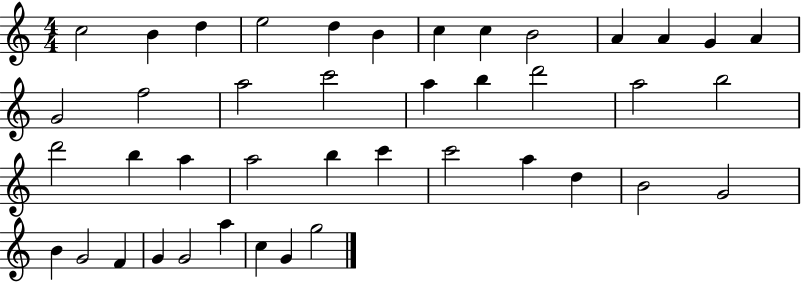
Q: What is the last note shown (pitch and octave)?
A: G5